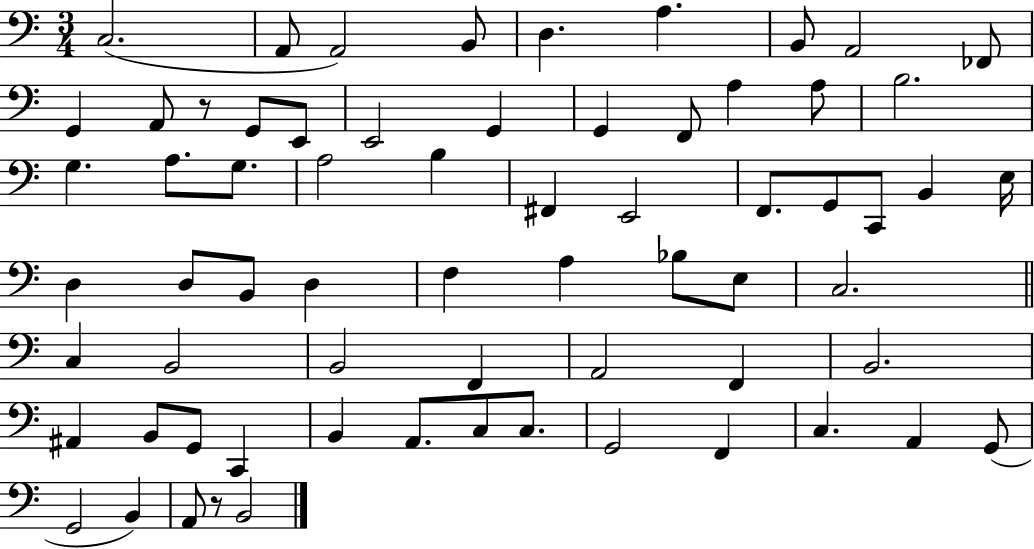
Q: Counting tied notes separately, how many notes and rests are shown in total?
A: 67